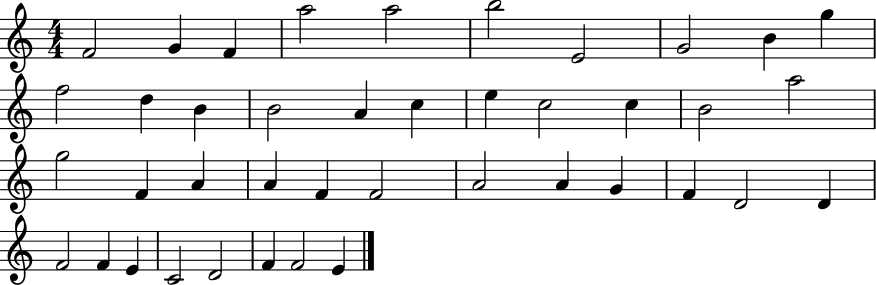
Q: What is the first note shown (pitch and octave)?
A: F4